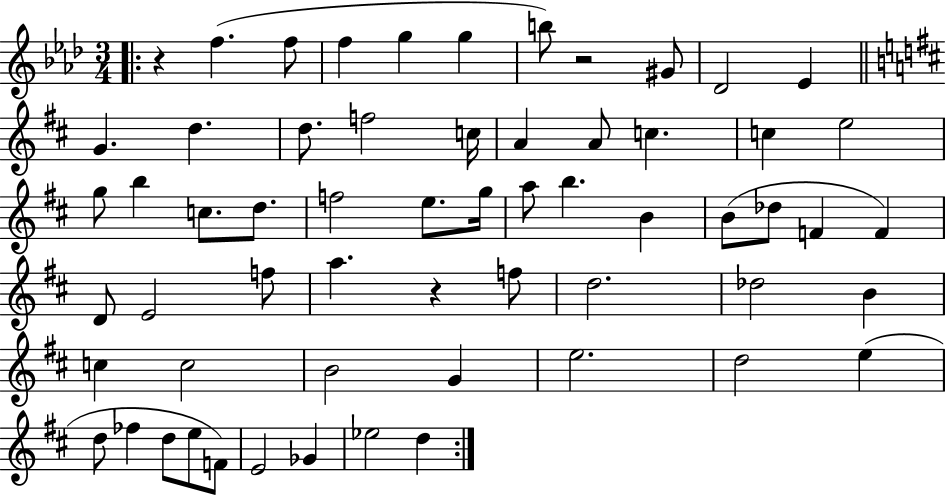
X:1
T:
M:3/4
L:1/8
K:Ab
|: z2 (f3 f | f2 g2 g2 | =b) z4 ^G | D4 E2 ||
K:Bm
G3 d3 | d3/2 =f4 =c/2 | A2 A =c3 | =c2 e4 |
g b2 =c3/2 d3/2 | =f4 e3/2 g/2 | a b3 B2 | (B _d =F2 =F2) |
D E4 =f | a3 z2 =f | d6 | _d4 B2 |
=c2 =c4 | B4 G2 | e6 | d4 (e2 |
d _f2 d e =F) | E4 _G2 | _e4 d2 :|